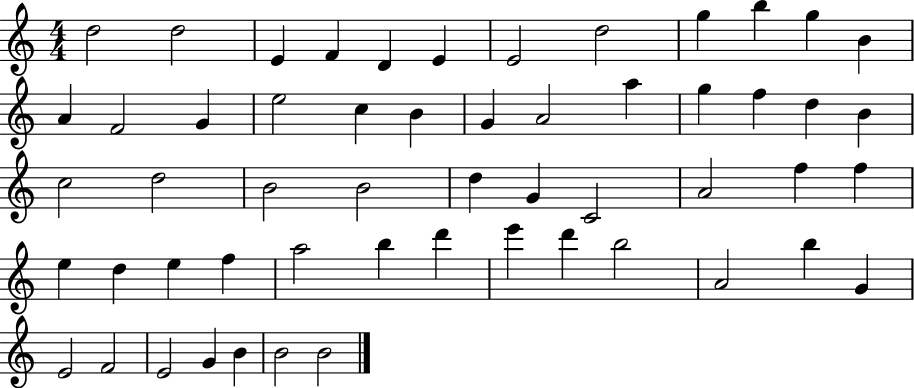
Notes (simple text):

D5/h D5/h E4/q F4/q D4/q E4/q E4/h D5/h G5/q B5/q G5/q B4/q A4/q F4/h G4/q E5/h C5/q B4/q G4/q A4/h A5/q G5/q F5/q D5/q B4/q C5/h D5/h B4/h B4/h D5/q G4/q C4/h A4/h F5/q F5/q E5/q D5/q E5/q F5/q A5/h B5/q D6/q E6/q D6/q B5/h A4/h B5/q G4/q E4/h F4/h E4/h G4/q B4/q B4/h B4/h